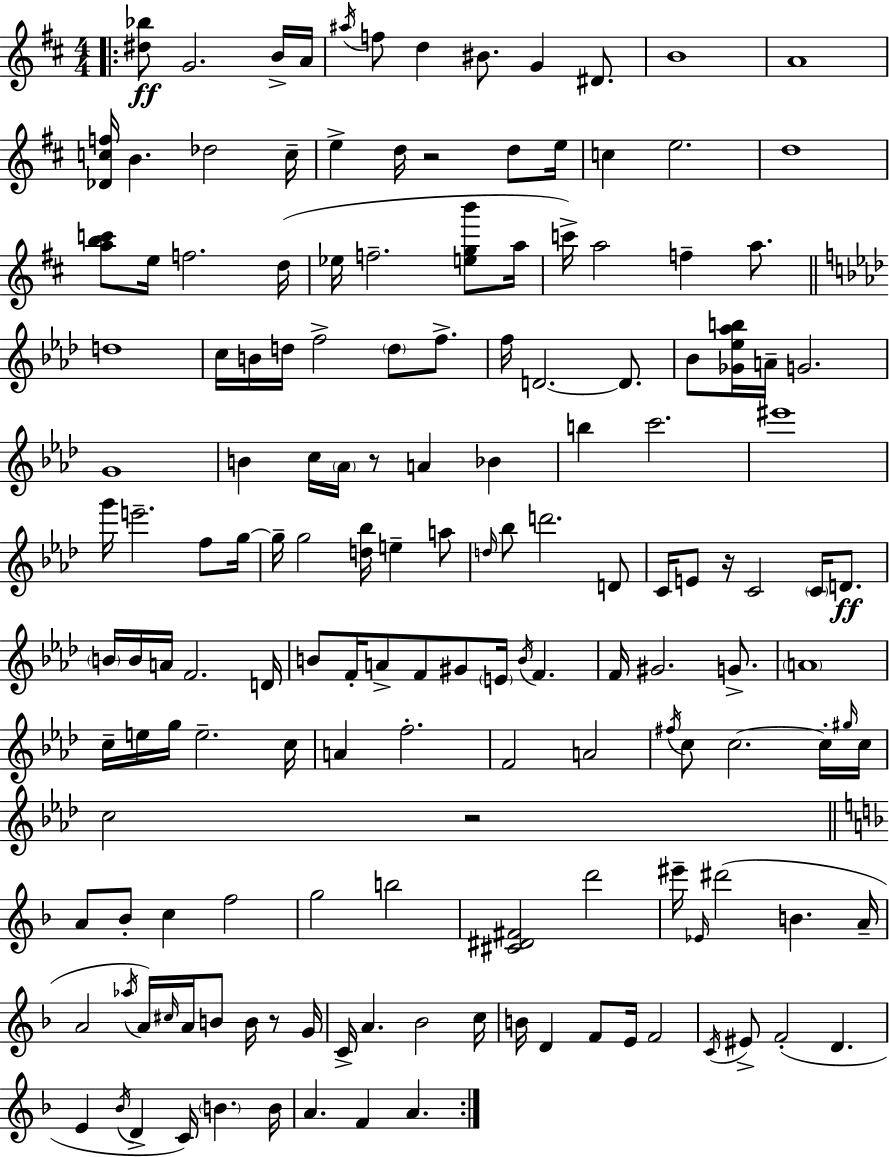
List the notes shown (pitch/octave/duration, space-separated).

[D#5,Bb5]/e G4/h. B4/s A4/s {A#5/s} F5/e D5/q B#4/e. G4/q D#4/e. B4/w A4/w [Db4,C5,F5]/s B4/q. Db5/h C5/s E5/q D5/s R/h D5/e E5/s C5/q E5/h. D5/w [A5,B5,C6]/e E5/s F5/h. D5/s Eb5/s F5/h. [E5,G5,B6]/e A5/s C6/s A5/h F5/q A5/e. D5/w C5/s B4/s D5/s F5/h D5/e F5/e. F5/s D4/h. D4/e. Bb4/e [Gb4,Eb5,Ab5,B5]/s A4/s G4/h. G4/w B4/q C5/s Ab4/s R/e A4/q Bb4/q B5/q C6/h. E#6/w G6/s E6/h. F5/e G5/s G5/s G5/h [D5,Bb5]/s E5/q A5/e {D5/s} Bb5/e D6/h. D4/e C4/s E4/e R/s C4/h C4/s D4/e. B4/s B4/s A4/s F4/h. D4/s B4/e F4/s A4/e F4/e G#4/e E4/s {B4/s} F4/q. F4/s G#4/h. G4/e. A4/w C5/s E5/s G5/s E5/h. C5/s A4/q F5/h. F4/h A4/h {F#5/s} C5/e C5/h. C5/s {G#5/s} C5/s C5/h R/h A4/e Bb4/e C5/q F5/h G5/h B5/h [C#4,D#4,F#4]/h D6/h E#6/s {Eb4/s} D#6/h B4/q. A4/s A4/h {Ab5/s} A4/s {C#5/s} A4/s B4/e B4/s R/e G4/s C4/s A4/q. Bb4/h C5/s B4/s D4/q F4/e E4/s F4/h {C4/s} E#4/e F4/h D4/q. E4/q {Bb4/s} D4/q C4/s B4/q. B4/s A4/q. F4/q A4/q.